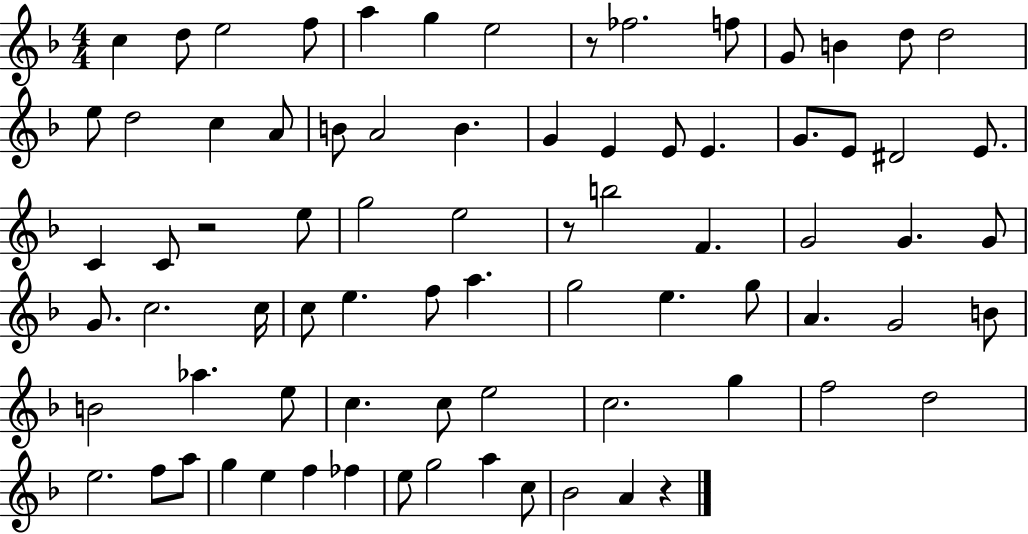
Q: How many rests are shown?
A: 4